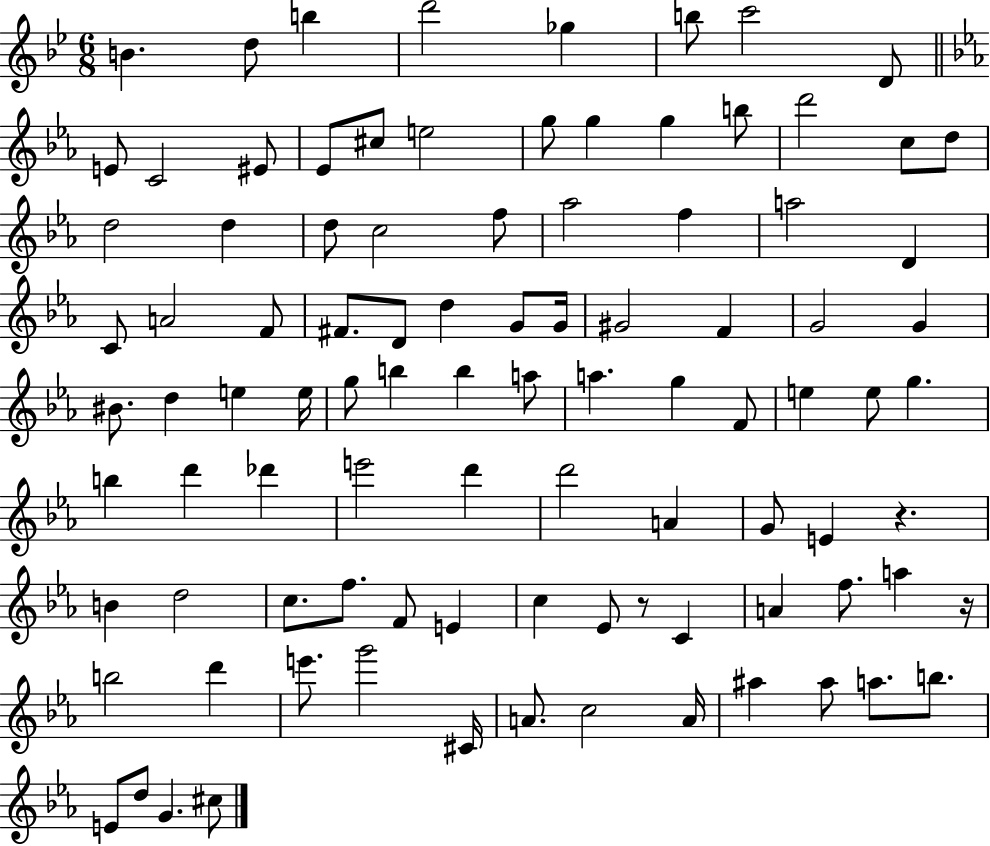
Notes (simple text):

B4/q. D5/e B5/q D6/h Gb5/q B5/e C6/h D4/e E4/e C4/h E#4/e Eb4/e C#5/e E5/h G5/e G5/q G5/q B5/e D6/h C5/e D5/e D5/h D5/q D5/e C5/h F5/e Ab5/h F5/q A5/h D4/q C4/e A4/h F4/e F#4/e. D4/e D5/q G4/e G4/s G#4/h F4/q G4/h G4/q B#4/e. D5/q E5/q E5/s G5/e B5/q B5/q A5/e A5/q. G5/q F4/e E5/q E5/e G5/q. B5/q D6/q Db6/q E6/h D6/q D6/h A4/q G4/e E4/q R/q. B4/q D5/h C5/e. F5/e. F4/e E4/q C5/q Eb4/e R/e C4/q A4/q F5/e. A5/q R/s B5/h D6/q E6/e. G6/h C#4/s A4/e. C5/h A4/s A#5/q A#5/e A5/e. B5/e. E4/e D5/e G4/q. C#5/e